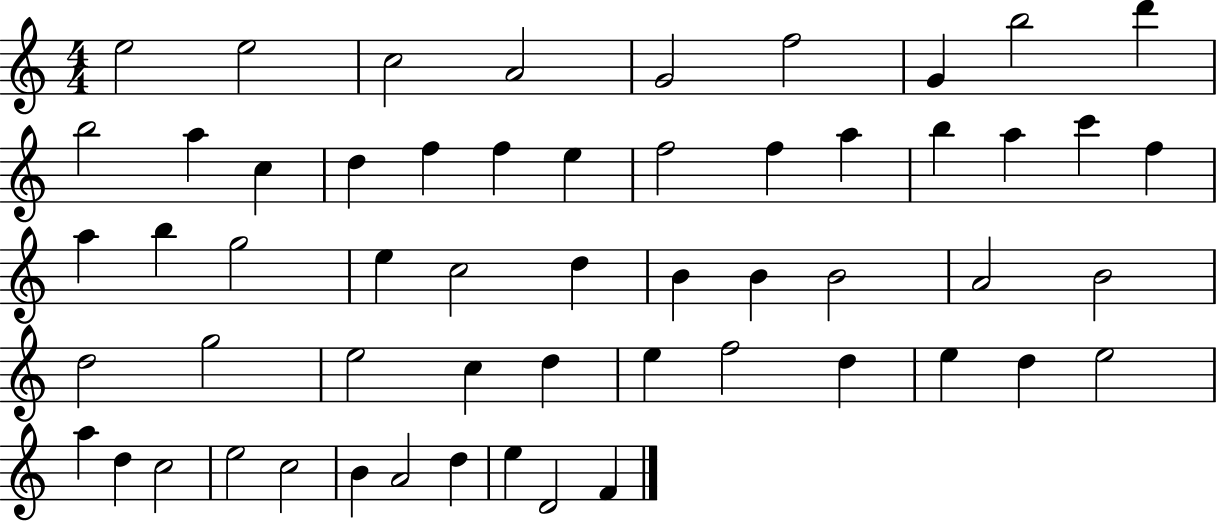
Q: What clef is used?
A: treble